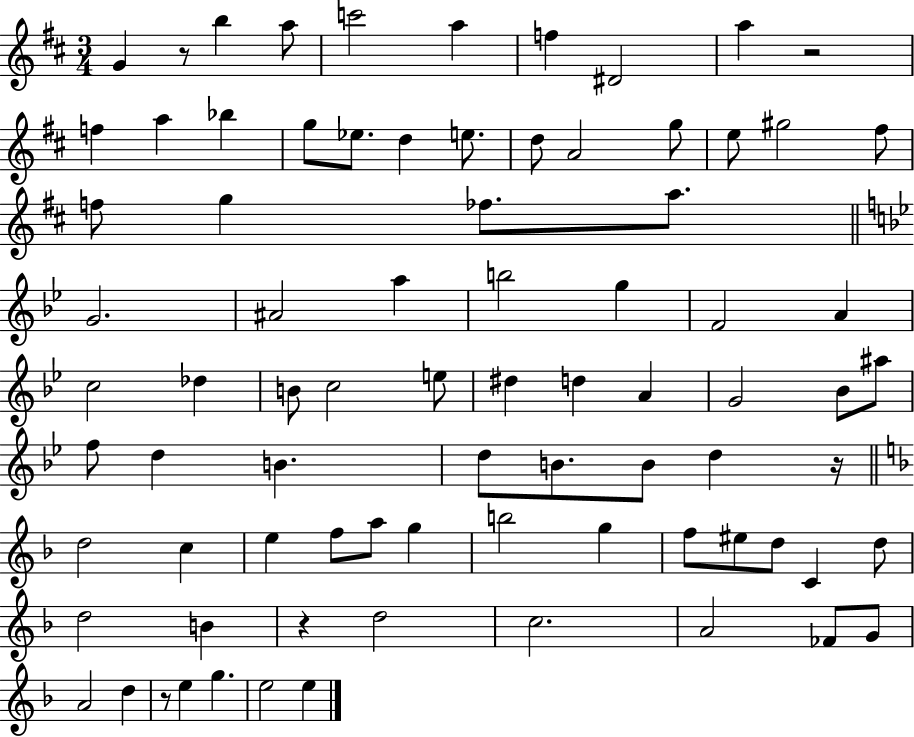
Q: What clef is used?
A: treble